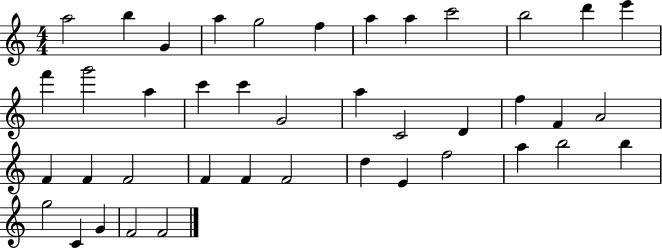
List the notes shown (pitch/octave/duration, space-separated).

A5/h B5/q G4/q A5/q G5/h F5/q A5/q A5/q C6/h B5/h D6/q E6/q F6/q G6/h A5/q C6/q C6/q G4/h A5/q C4/h D4/q F5/q F4/q A4/h F4/q F4/q F4/h F4/q F4/q F4/h D5/q E4/q F5/h A5/q B5/h B5/q G5/h C4/q G4/q F4/h F4/h